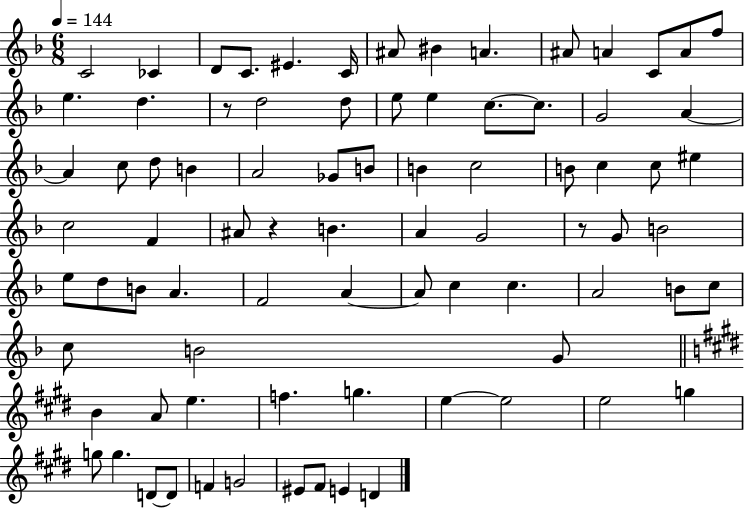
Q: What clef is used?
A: treble